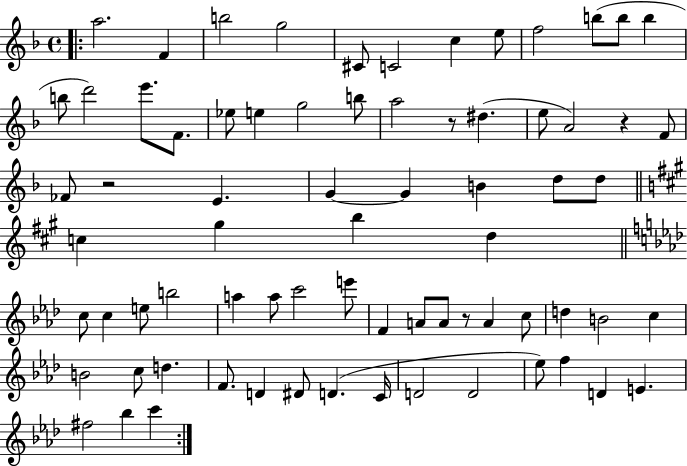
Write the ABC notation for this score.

X:1
T:
M:C
L:1/8
K:F
|: a6 F2 | =b4 g4 | ^C =C4 =c2 e | f4 (=b =b =b2 |
=b d'4) e'3/2 F3/2 | _e =e2 g4 =b | a4 z (^d3 | e A4) z2 F |
_F z4 E3 | G2- G2 =B2 d d ||
K:A
=c2 g2 b2 d2 ||
K:Fm
c c2 =e =b4 | =a2 =a c'4 =e' | F2 =A =A z =A2 c | =d2 =B4 c2 |
=B4 c =d3 | F3/2 =D2 ^D (=D3 C/2 | =D4 =D4 | e) f2 =D2 =E3 |
^f4 b2 c'2 :|